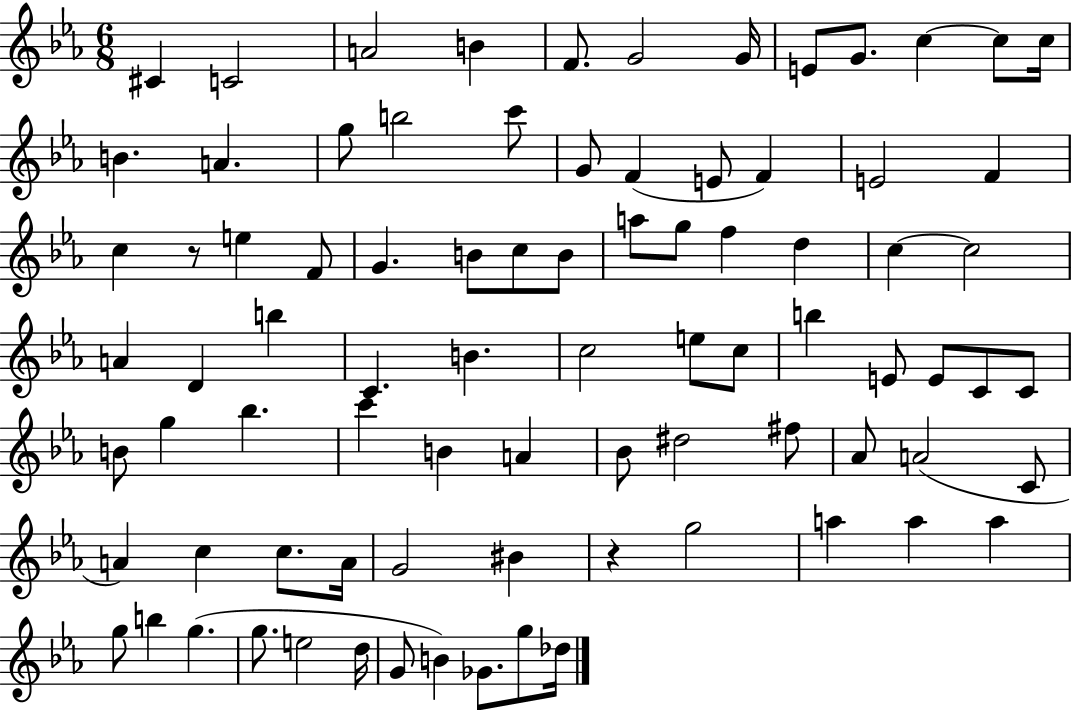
{
  \clef treble
  \numericTimeSignature
  \time 6/8
  \key ees \major
  cis'4 c'2 | a'2 b'4 | f'8. g'2 g'16 | e'8 g'8. c''4~ c''8 c''16 | \break b'4. a'4. | g''8 b''2 c'''8 | g'8 f'4( e'8 f'4) | e'2 f'4 | \break c''4 r8 e''4 f'8 | g'4. b'8 c''8 b'8 | a''8 g''8 f''4 d''4 | c''4~ c''2 | \break a'4 d'4 b''4 | c'4. b'4. | c''2 e''8 c''8 | b''4 e'8 e'8 c'8 c'8 | \break b'8 g''4 bes''4. | c'''4 b'4 a'4 | bes'8 dis''2 fis''8 | aes'8 a'2( c'8 | \break a'4) c''4 c''8. a'16 | g'2 bis'4 | r4 g''2 | a''4 a''4 a''4 | \break g''8 b''4 g''4.( | g''8. e''2 d''16 | g'8 b'4) ges'8. g''8 des''16 | \bar "|."
}